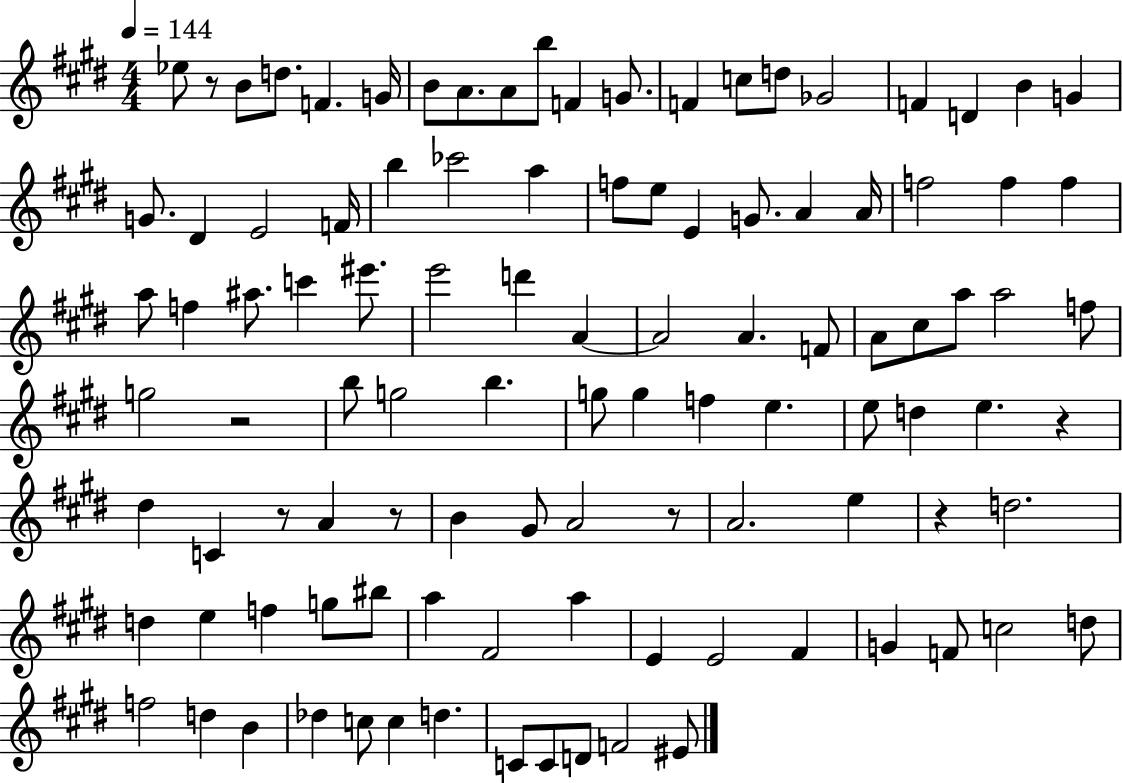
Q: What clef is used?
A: treble